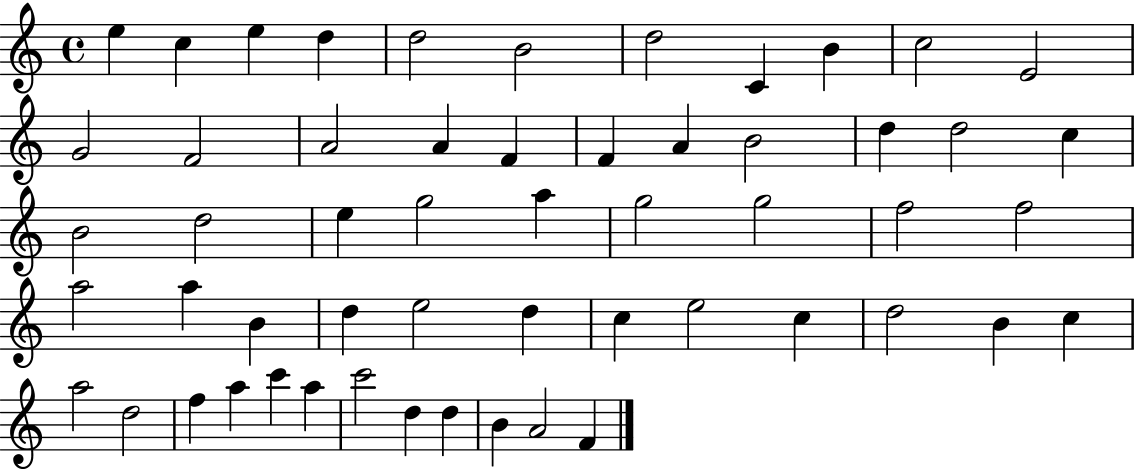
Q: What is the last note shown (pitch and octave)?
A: F4